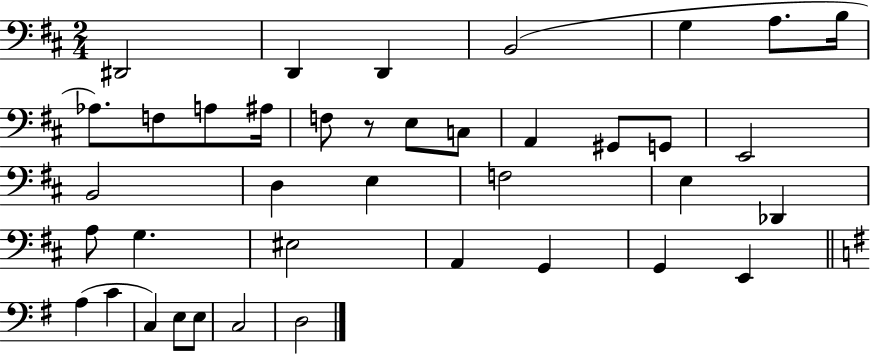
{
  \clef bass
  \numericTimeSignature
  \time 2/4
  \key d \major
  dis,2 | d,4 d,4 | b,2( | g4 a8. b16 | \break aes8.) f8 a8 ais16 | f8 r8 e8 c8 | a,4 gis,8 g,8 | e,2 | \break b,2 | d4 e4 | f2 | e4 des,4 | \break a8 g4. | eis2 | a,4 g,4 | g,4 e,4 | \break \bar "||" \break \key g \major a4( c'4 | c4) e8 e8 | c2 | d2 | \break \bar "|."
}